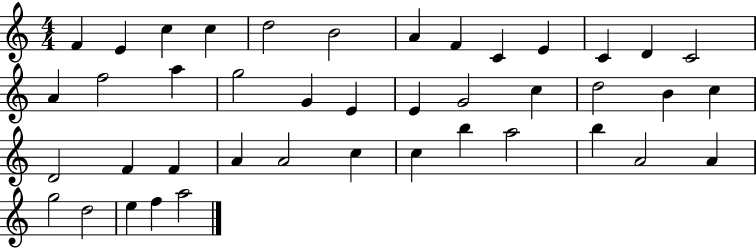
X:1
T:
M:4/4
L:1/8
K:C
F2 E2 c2 c2 | d4 B4 | A2 F2 C2 E2 | C2 D2 C4 |
A2 f4 a2 | g4 G2 E2 | E2 G4 c2 | d4 B2 c2 |
D4 F2 F2 | A2 A4 c2 | c2 b2 a4 | b2 A4 A2 |
g4 d4 | e2 f2 a4 |]